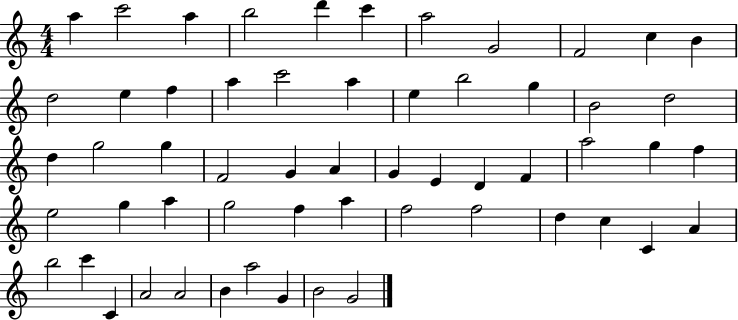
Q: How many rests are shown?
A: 0